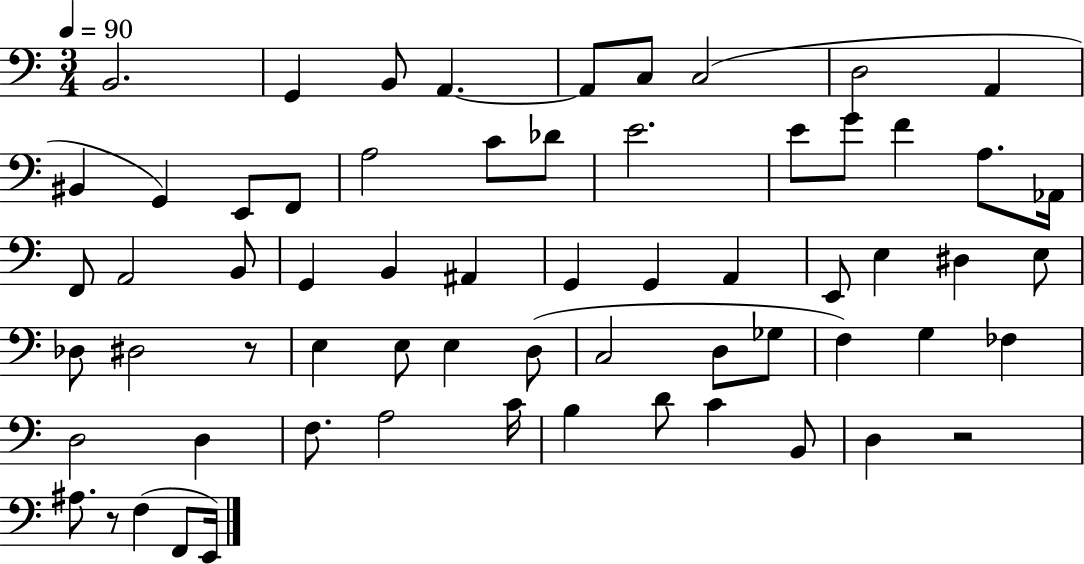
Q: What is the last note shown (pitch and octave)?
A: E2